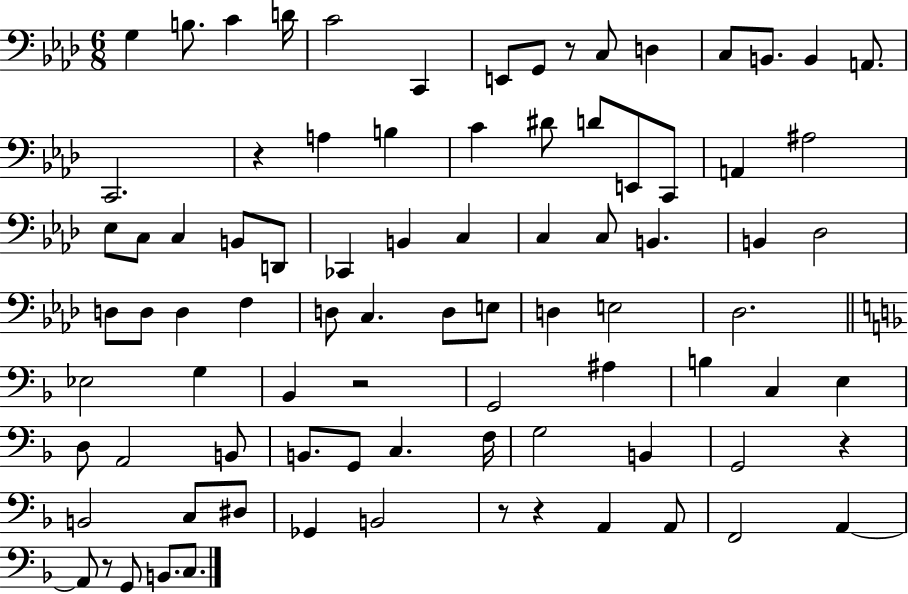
{
  \clef bass
  \numericTimeSignature
  \time 6/8
  \key aes \major
  g4 b8. c'4 d'16 | c'2 c,4 | e,8 g,8 r8 c8 d4 | c8 b,8. b,4 a,8. | \break c,2. | r4 a4 b4 | c'4 dis'8 d'8 e,8 c,8 | a,4 ais2 | \break ees8 c8 c4 b,8 d,8 | ces,4 b,4 c4 | c4 c8 b,4. | b,4 des2 | \break d8 d8 d4 f4 | d8 c4. d8 e8 | d4 e2 | des2. | \break \bar "||" \break \key d \minor ees2 g4 | bes,4 r2 | g,2 ais4 | b4 c4 e4 | \break d8 a,2 b,8 | b,8. g,8 c4. f16 | g2 b,4 | g,2 r4 | \break b,2 c8 dis8 | ges,4 b,2 | r8 r4 a,4 a,8 | f,2 a,4~ | \break a,8 r8 g,8 b,8. c8. | \bar "|."
}